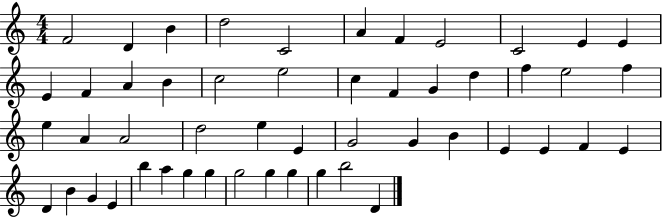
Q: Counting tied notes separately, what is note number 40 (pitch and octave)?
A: G4